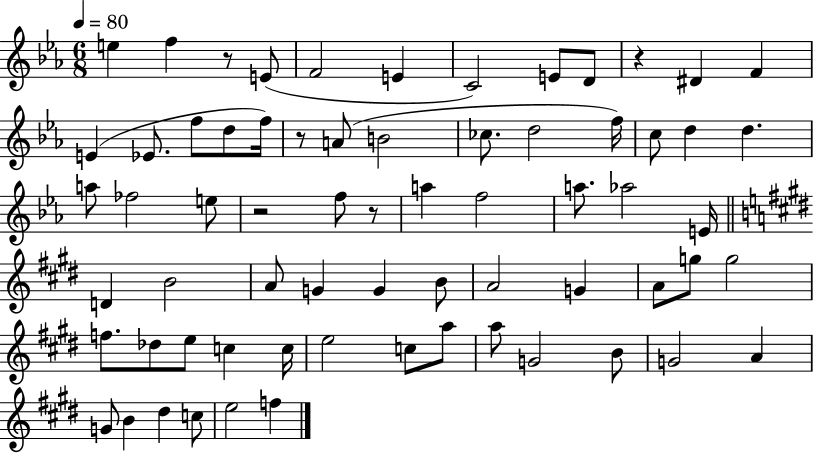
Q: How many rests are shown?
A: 5